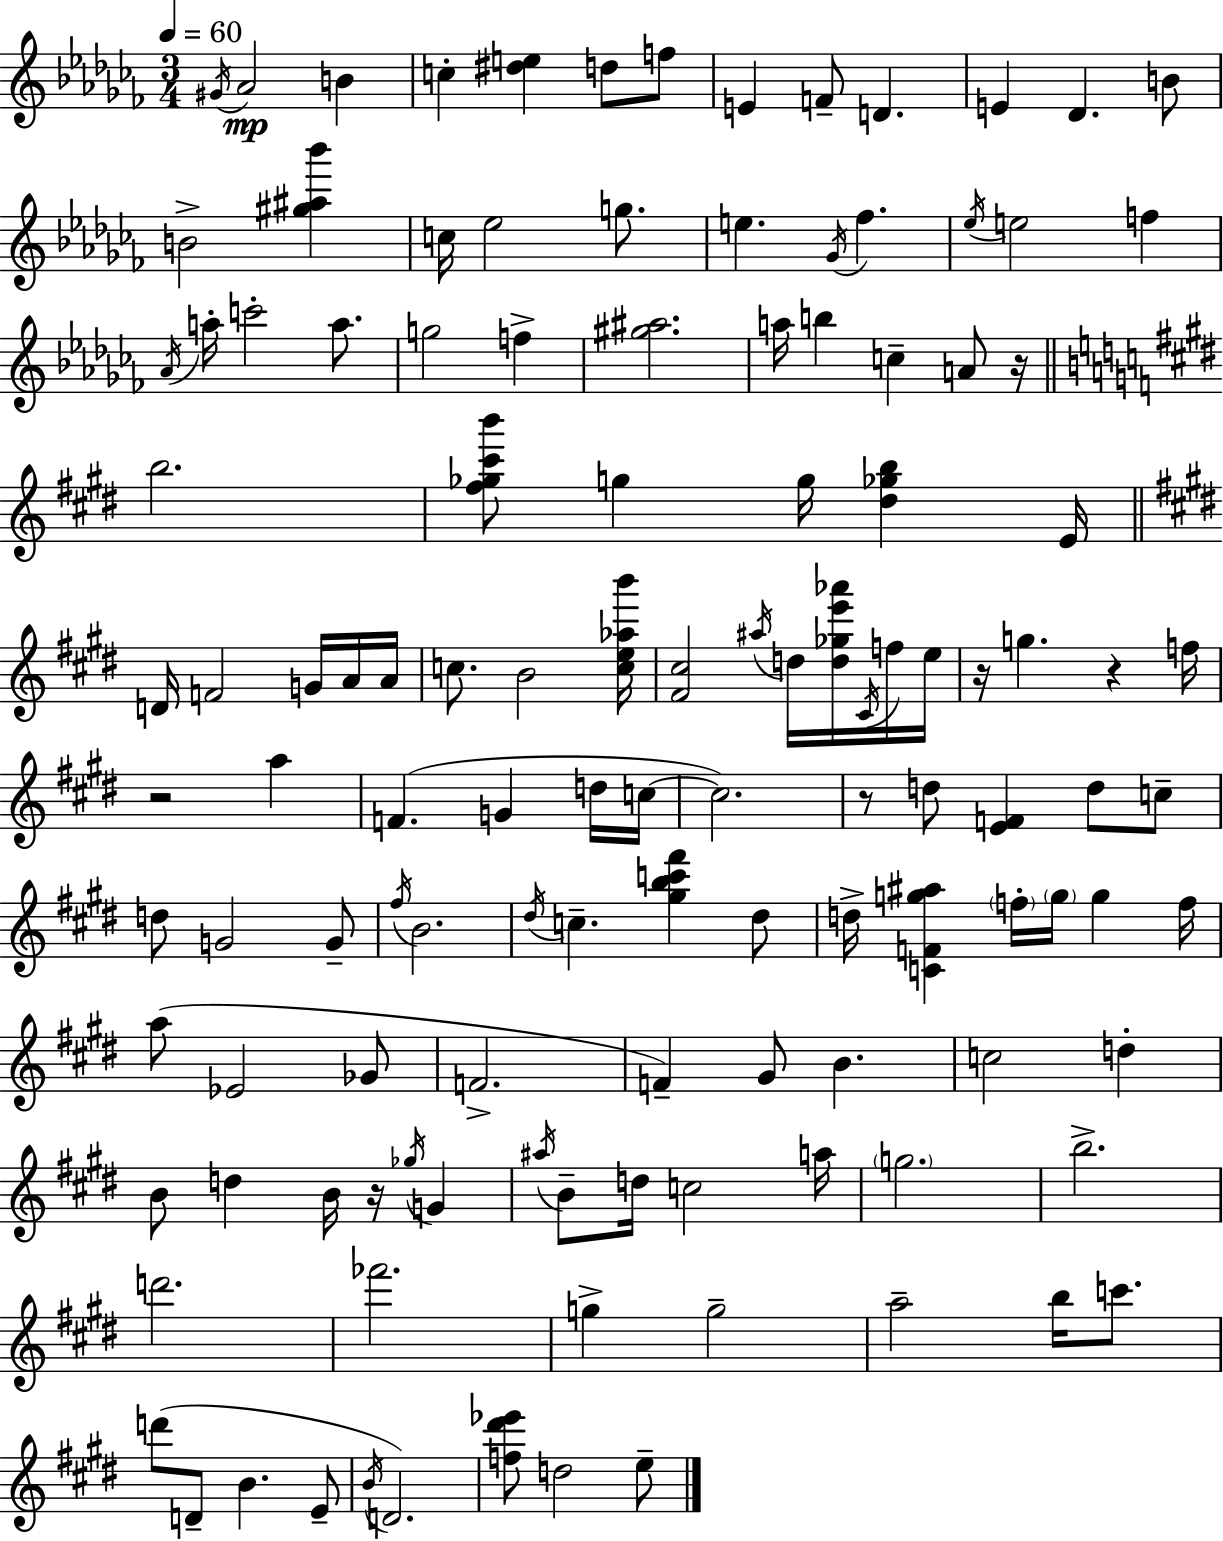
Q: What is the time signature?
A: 3/4